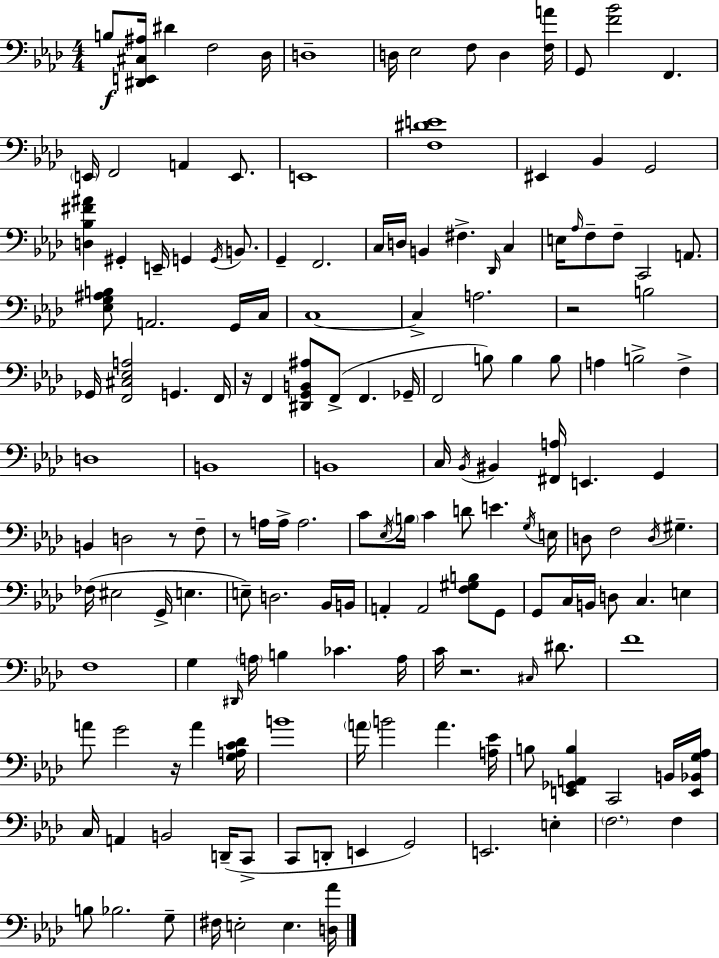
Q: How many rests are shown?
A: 6